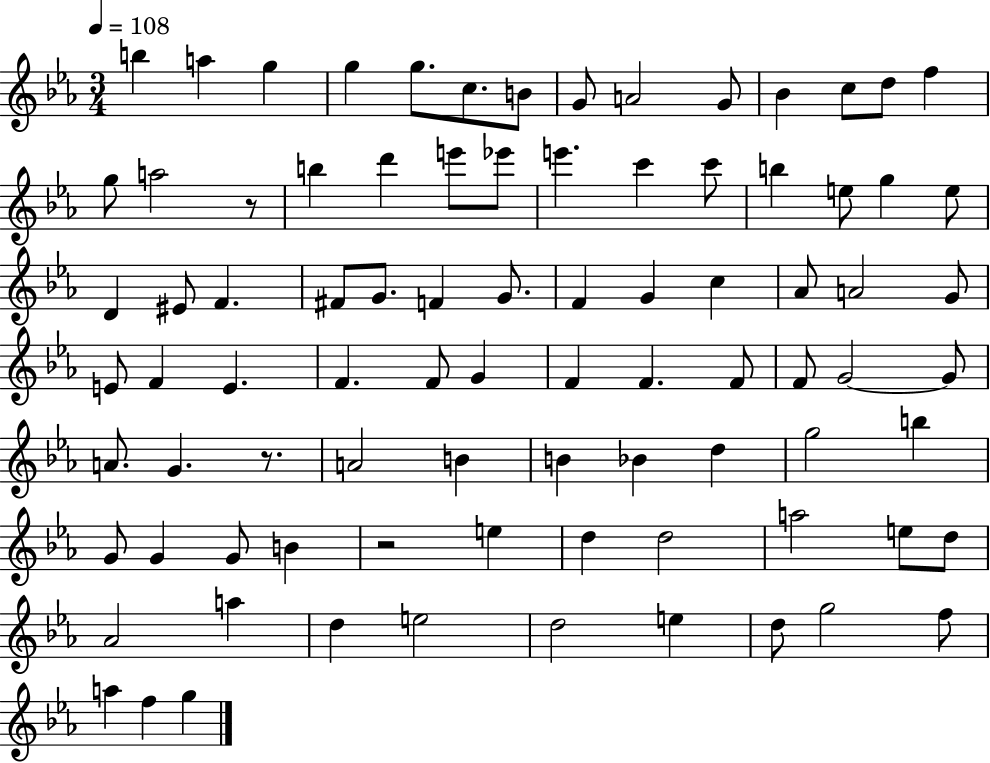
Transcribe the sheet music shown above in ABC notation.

X:1
T:
M:3/4
L:1/8
Q:1/4=108
K:Eb
=b2 =a2 g2 | g2 g3/2 c3/2 =B | G =A4 G | B2 c d f2 |
g =a4 z | =b2 d'2 =e' _e' | =e'3 c'2 c' | =b2 =e g2 =e |
D2 ^E F3 | ^F G3/2 =F2 G3/2 | F2 G2 c2 | A =A4 G |
=E F2 =E3 | F3 F G2 | F2 F3 F | F G4- G |
=A3/2 G3 z3/2 | =A4 =B2 | =B2 _B2 d2 | g4 =b2 |
G G2 G =B2 | z4 =e2 | d2 d4 | =a4 =e d |
A4 =a2 | d2 =e4 | d4 =e2 | d g4 f |
=a2 f2 g2 |]